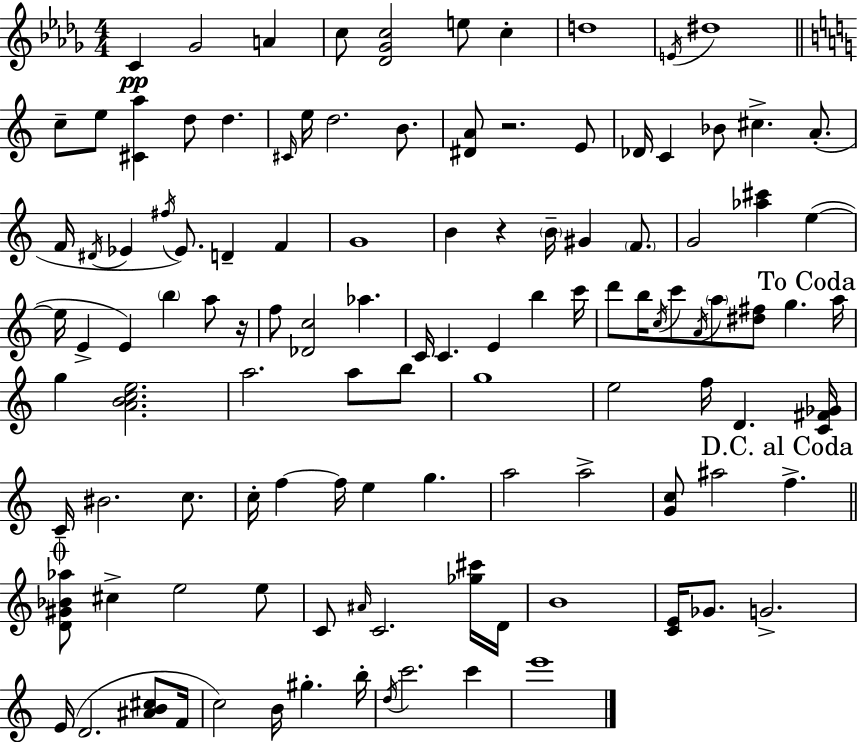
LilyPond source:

{
  \clef treble
  \numericTimeSignature
  \time 4/4
  \key bes \minor
  c'4\pp ges'2 a'4 | c''8 <des' ges' c''>2 e''8 c''4-. | d''1 | \acciaccatura { e'16 } dis''1 | \break \bar "||" \break \key c \major c''8-- e''8 <cis' a''>4 d''8 d''4. | \grace { cis'16 } e''16 d''2. b'8. | <dis' a'>8 r2. e'8 | des'16 c'4 bes'8 cis''4.-> a'8.-.( | \break f'16 \acciaccatura { dis'16 } ees'4 \acciaccatura { fis''16 }) ees'8. d'4-- f'4 | g'1 | b'4 r4 \parenthesize b'16-- gis'4 \parenthesize f'8. | g'2 <aes'' cis'''>4 e''4~( | \break e''16 e'4-> e'4) \parenthesize b''4 a''8 r16 | f''8 <des' c''>2 aes''4. | c'16 c'4. e'4 b''4 c'''16 | d'''8 b''16 \acciaccatura { c''16 } c'''8 \acciaccatura { a'16 } \parenthesize a''8 <dis'' fis''>8 g''4. a''16 | \break \once \override Score.RehearsalMark.break-visibility = #begin-of-line-invisible \once \override Score.RehearsalMark.self-alignment-X = #RIGHT \mark "To Coda" g''4 <a' b' c'' e''>2. | a''2. a''8 b''8 | g''1 | e''2 f''16 d'4. <c' fis' ges'>16 | \break c'16-- bis'2. c''8. | c''16-. f''4~ f''16 e''4 g''4. | a''2 a''2-> | <g' c''>8 ais''2 f''4.-> | \break \once \override Score.RehearsalMark.break-visibility = #begin-of-line-invisible \once \override Score.RehearsalMark.self-alignment-X = #RIGHT \mark "D.C. al Coda" \bar "||" \break \key c \major <>^\markup { \musicglyph "scripts.coda" } <d' gis' bes' aes''>8 cis''4-> e''2 e''8 | c'8 \grace { ais'16 } c'2. <ges'' cis'''>16 d'16 | b'1 | <c' e'>16 ges'8. g'2.-> | \break e'16( d'2. <ais' b' cis''>8 f'16 | c''2) b'16 gis''4.-. b''16-. | \acciaccatura { d''16 } c'''2. c'''4 | e'''1 | \break \bar "|."
}